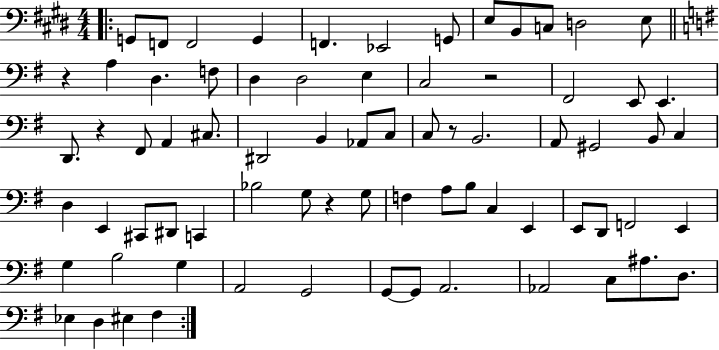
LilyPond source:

{
  \clef bass
  \numericTimeSignature
  \time 4/4
  \key e \major
  \repeat volta 2 { \bar ".|:" g,8 f,8 f,2 g,4 | f,4. ees,2 g,8 | e8 b,8 c8 d2 e8 | \bar "||" \break \key g \major r4 a4 d4. f8 | d4 d2 e4 | c2 r2 | fis,2 e,8 e,4. | \break d,8. r4 fis,8 a,4 cis8. | dis,2 b,4 aes,8 c8 | c8 r8 b,2. | a,8 gis,2 b,8 c4 | \break d4 e,4 cis,8 dis,8 c,4 | bes2 g8 r4 g8 | f4 a8 b8 c4 e,4 | e,8 d,8 f,2 e,4 | \break g4 b2 g4 | a,2 g,2 | g,8~ g,8 a,2. | aes,2 c8 ais8. d8. | \break ees4 d4 eis4 fis4 | }
}